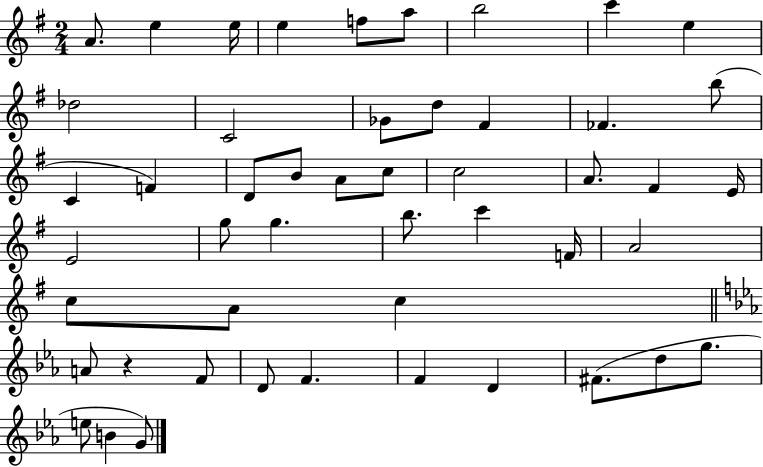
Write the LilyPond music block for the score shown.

{
  \clef treble
  \numericTimeSignature
  \time 2/4
  \key g \major
  a'8. e''4 e''16 | e''4 f''8 a''8 | b''2 | c'''4 e''4 | \break des''2 | c'2 | ges'8 d''8 fis'4 | fes'4. b''8( | \break c'4 f'4) | d'8 b'8 a'8 c''8 | c''2 | a'8. fis'4 e'16 | \break e'2 | g''8 g''4. | b''8. c'''4 f'16 | a'2 | \break c''8 a'8 c''4 | \bar "||" \break \key ees \major a'8 r4 f'8 | d'8 f'4. | f'4 d'4 | fis'8.( d''8 g''8. | \break e''8 b'4 g'8) | \bar "|."
}